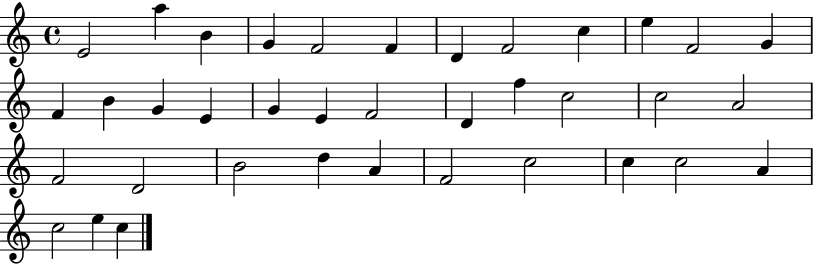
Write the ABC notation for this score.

X:1
T:
M:C
L:1/8
K:C
E4 a2 B2 | G2 F4 F2 | D2 F4 c2 | e2 F4 G2 |
F2 B2 G2 E2 | G2 E2 F4 | D2 f2 c4 | c4 A4 |
F4 D4 | B4 d2 A2 | F4 c4 | c2 c4 A2 |
c4 e2 c2 |]